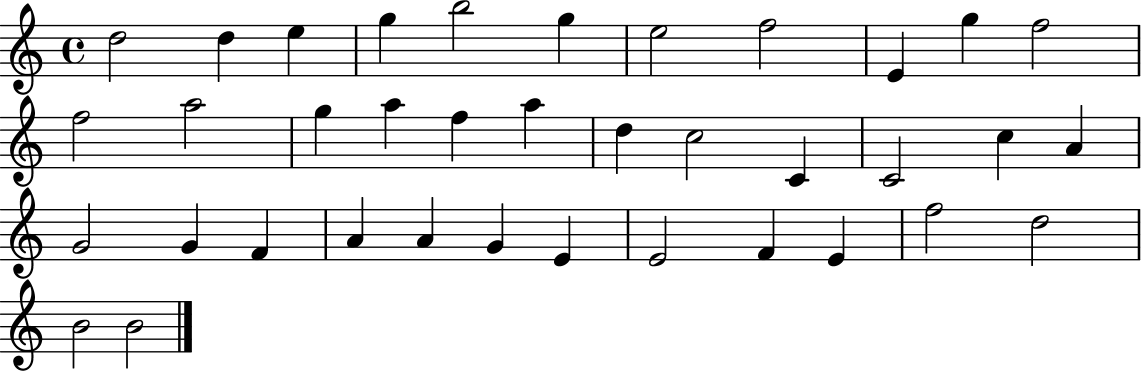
{
  \clef treble
  \time 4/4
  \defaultTimeSignature
  \key c \major
  d''2 d''4 e''4 | g''4 b''2 g''4 | e''2 f''2 | e'4 g''4 f''2 | \break f''2 a''2 | g''4 a''4 f''4 a''4 | d''4 c''2 c'4 | c'2 c''4 a'4 | \break g'2 g'4 f'4 | a'4 a'4 g'4 e'4 | e'2 f'4 e'4 | f''2 d''2 | \break b'2 b'2 | \bar "|."
}